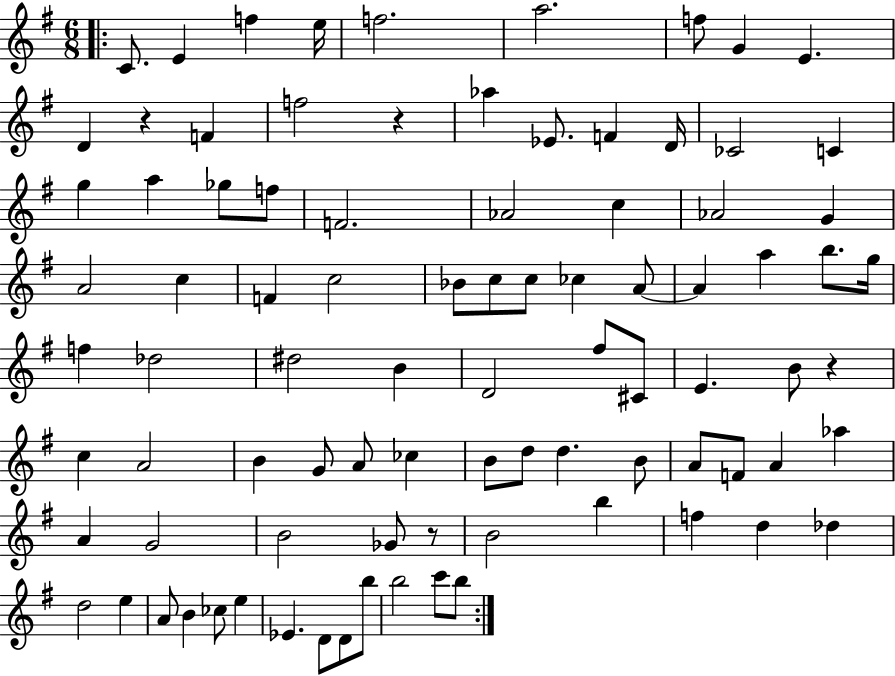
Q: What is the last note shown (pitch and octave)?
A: B5